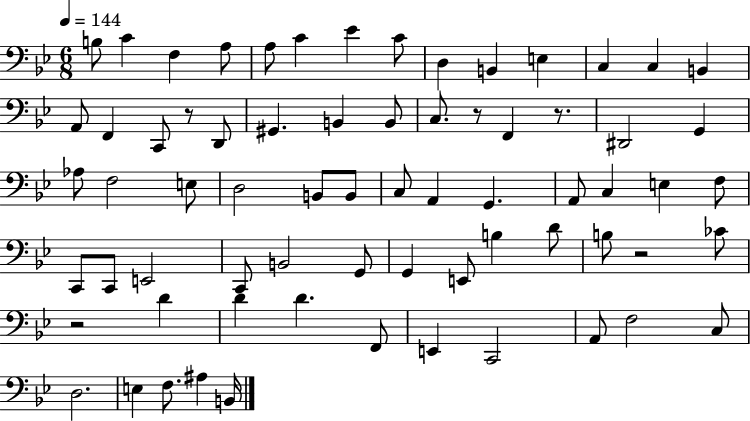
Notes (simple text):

B3/e C4/q F3/q A3/e A3/e C4/q Eb4/q C4/e D3/q B2/q E3/q C3/q C3/q B2/q A2/e F2/q C2/e R/e D2/e G#2/q. B2/q B2/e C3/e. R/e F2/q R/e. D#2/h G2/q Ab3/e F3/h E3/e D3/h B2/e B2/e C3/e A2/q G2/q. A2/e C3/q E3/q F3/e C2/e C2/e E2/h C2/e B2/h G2/e G2/q E2/e B3/q D4/e B3/e R/h Cb4/e R/h D4/q D4/q D4/q. F2/e E2/q C2/h A2/e F3/h C3/e D3/h. E3/q F3/e. A#3/q B2/s